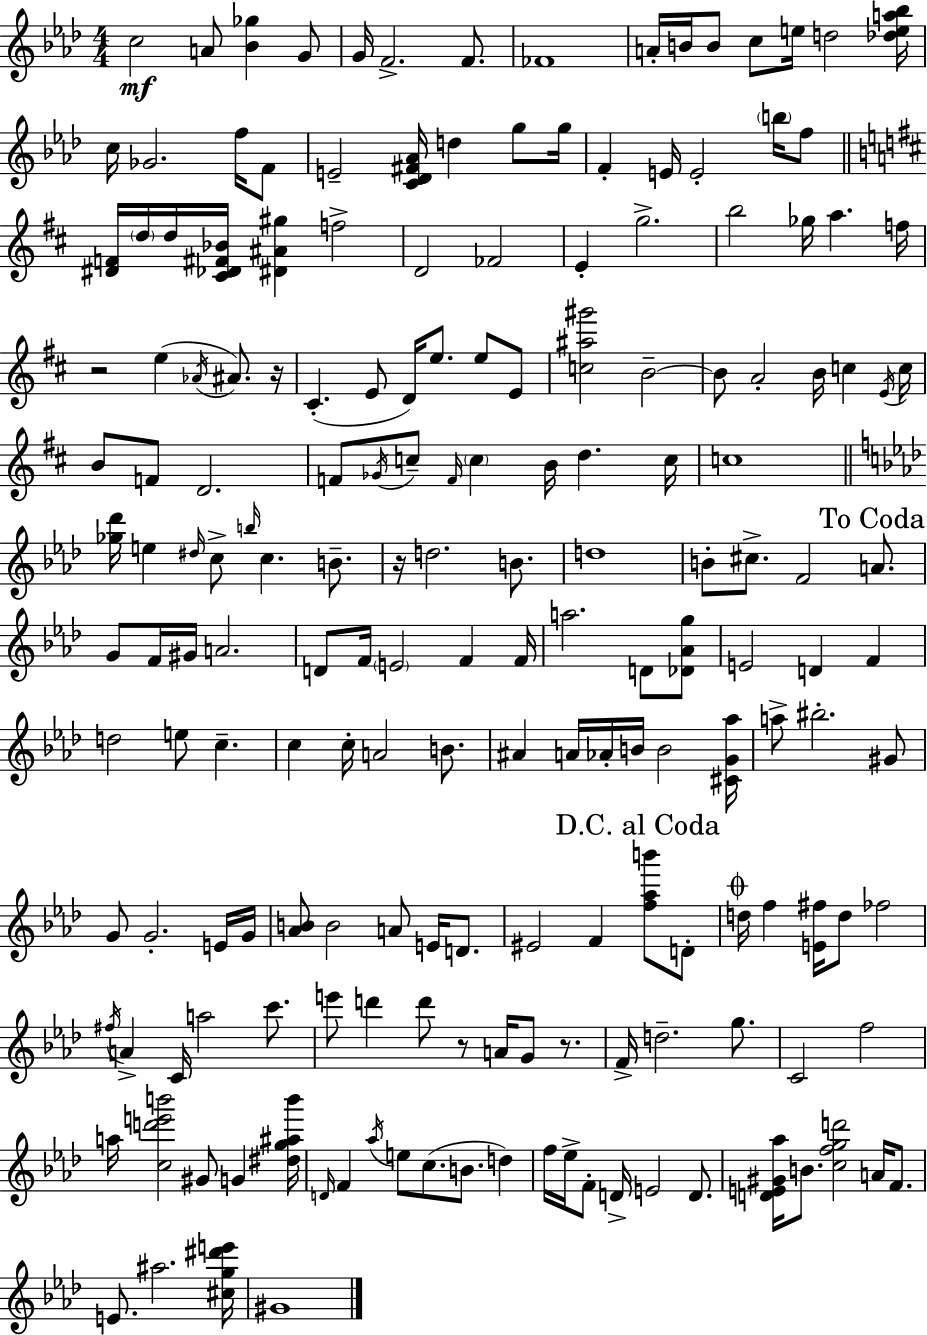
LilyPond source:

{
  \clef treble
  \numericTimeSignature
  \time 4/4
  \key aes \major
  c''2\mf a'8 <bes' ges''>4 g'8 | g'16 f'2.-> f'8. | fes'1 | a'16-. b'16 b'8 c''8 e''16 d''2 <des'' e'' a'' bes''>16 | \break c''16 ges'2. f''16 f'8 | e'2-- <c' des' fis' aes'>16 d''4 g''8 g''16 | f'4-. e'16 e'2-. \parenthesize b''16 f''8 | \bar "||" \break \key d \major <dis' f'>16 \parenthesize d''16 d''16 <cis' des' fis' bes'>16 <dis' ais' gis''>4 f''2-> | d'2 fes'2 | e'4-. g''2.-> | b''2 ges''16 a''4. f''16 | \break r2 e''4( \acciaccatura { aes'16 } ais'8.) r16 | cis'4.-.( e'8 d'16) e''8. e''8 e'8 | <c'' ais'' gis'''>2 b'2--~ | b'8 a'2-. b'16 c''4 \acciaccatura { e'16 } c''16 | \break b'8 f'8 d'2. | f'8 \acciaccatura { ges'16 } c''8-- \grace { f'16 } \parenthesize c''4 b'16 d''4. c''16 | c''1 | \bar "||" \break \key f \minor <ges'' des'''>16 e''4 \grace { dis''16 } c''8-> \grace { b''16 } c''4. b'8.-- | r16 d''2. b'8. | d''1 | b'8-. cis''8.-> f'2 a'8. | \break \once \override Score.RehearsalMark.break-visibility = #begin-of-line-invisible \once \override Score.RehearsalMark.self-alignment-X = #RIGHT \mark "To Coda" g'8 f'16 gis'16 a'2. | d'8 f'16 \parenthesize e'2 f'4 f'16 | a''2. d'8 <des' aes' g''>8 | e'2 d'4 f'4 | \break d''2 e''8 c''4.-- | c''4 c''16-. a'2 b'8. | ais'4 a'16 aes'16-. b'16 b'2 <cis' g' aes''>16 | a''8-> bis''2.-. gis'8 | \break g'8 g'2.-. e'16 g'16 | <aes' b'>8 b'2 a'8 e'16 d'8. | eis'2 f'4 <f'' aes'' b'''>8 d'8-. | \once \override Score.RehearsalMark.break-visibility = #begin-of-line-invisible \once \override Score.RehearsalMark.self-alignment-X = #RIGHT \mark "D.C. al Coda" <>^\markup { \musicglyph "scripts.coda" } d''16 f''4 <e' fis''>16 d''8 fes''2 | \break \acciaccatura { fis''16 } a'4-> c'16 a''2 c'''8. | e'''8 d'''4 d'''8 r8 a'16 g'8 r8. | f'16-> d''2.-- g''8. | c'2 f''2 | \break a''16 <c'' d''' e''' b'''>2 gis'8 g'4 <dis'' g'' ais'' b'''>16 | \grace { d'16 } f'4 \acciaccatura { aes''16 } e''8 c''8.( b'8. d''4) | f''16 ees''16-> f'8-. d'16-> e'2 d'8. | <d' e' gis' aes''>16 b'8. <c'' f'' g'' d'''>2 a'16 f'8. | \break e'8. ais''2. <cis'' g'' dis''' e'''>16 | gis'1 | \bar "|."
}